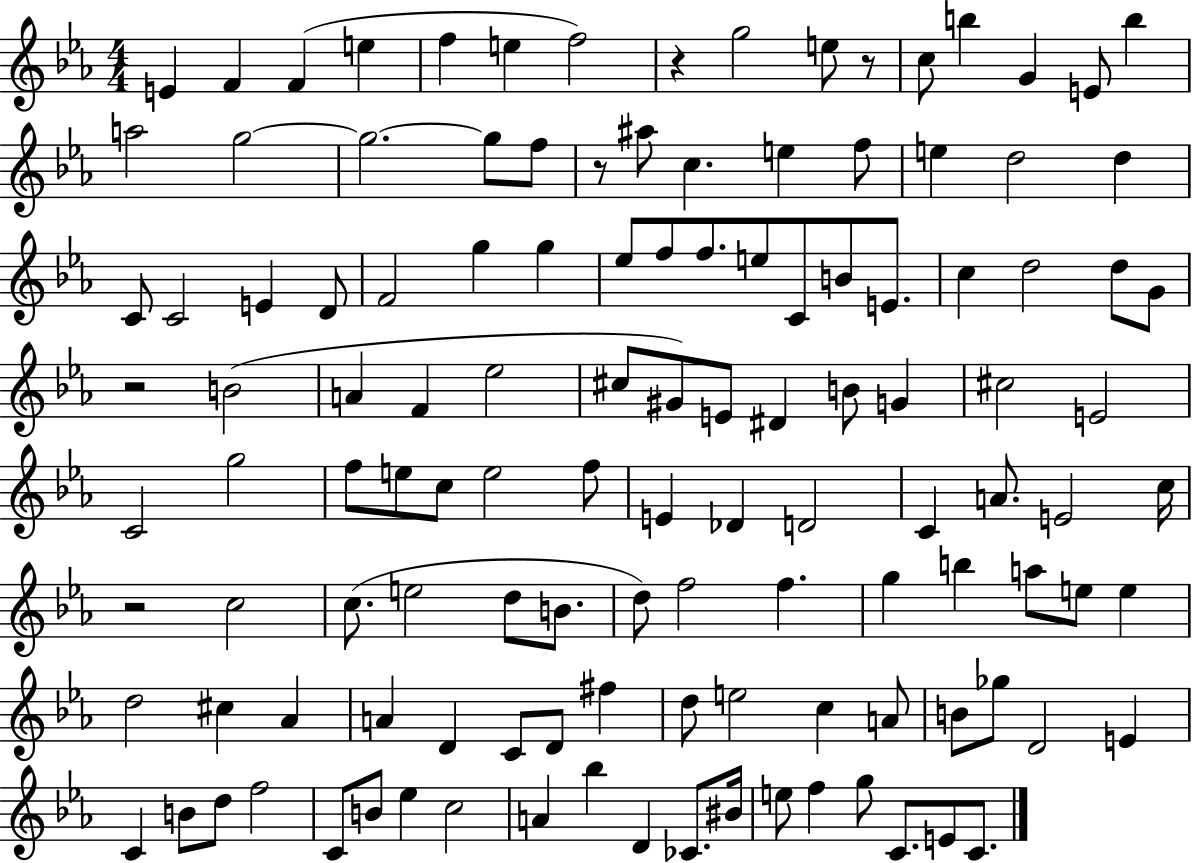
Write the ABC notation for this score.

X:1
T:
M:4/4
L:1/8
K:Eb
=E2 F2 (F2 =e2 | f2 =e2 f4) | z2 g4 =e z | c =b2 G2 =E =b2 |
=a4 g4- | g6- g f | z ^a c3 =e2 f | =e2 d4 d2 |
C C4 =E2 D | F4 g2 g2 | e f f3/2 =e C =B =E3/2 | c2 d4 d G |
z4 (=B4 | =A2 F2 e4 | ^c ^G) =E ^D2 =B =G2 | ^c4 =E4 |
C4 g4 | f =e c =e4 f | =E2 _D2 =D4 | C2 =A3/2 =E4 c/2 |
z4 c4 | (c3/2 =e4 d =B3/2 | d) f4 f3 | g2 =b2 =a =e =e2 |
d4 ^c2 A2 | =A2 D2 C D ^f2 | d =e4 c2 =A | =B _g D4 =E2 |
C2 =B d f4 | C =B e2 c4 | =A2 b2 D2 _C3/2 ^B/2 | =e f2 g C3/2 =E C3/2 |]